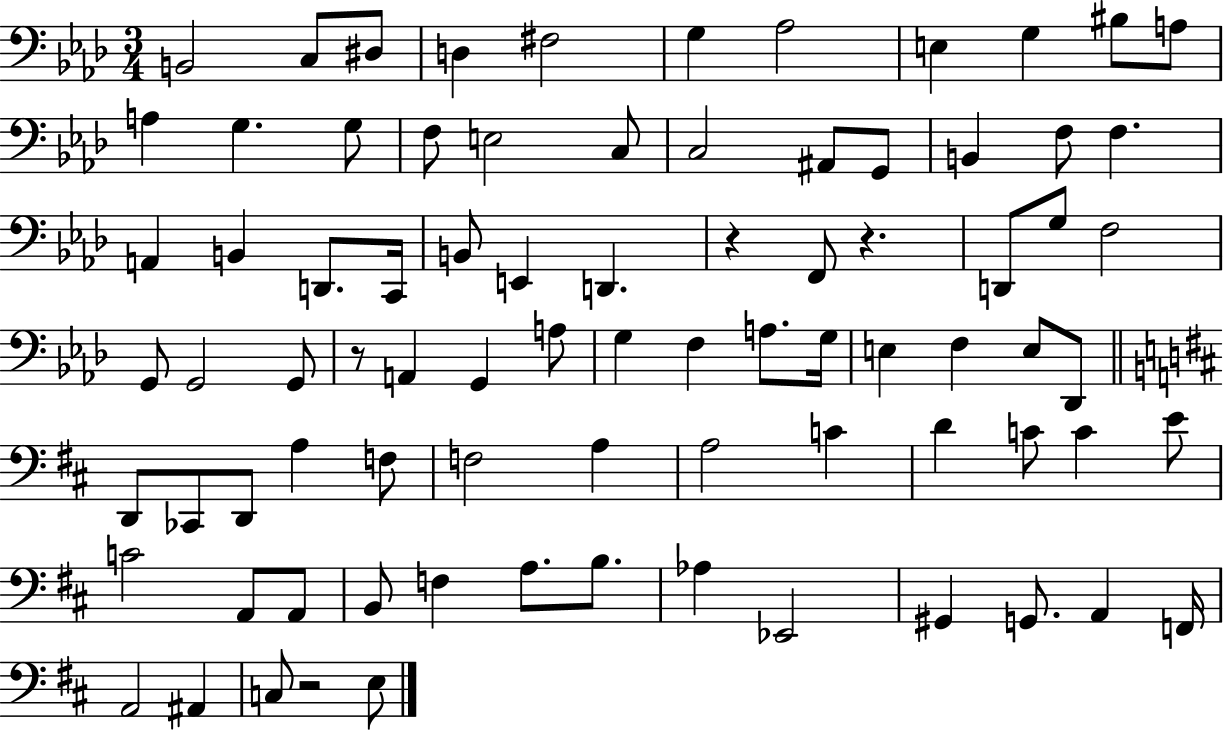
B2/h C3/e D#3/e D3/q F#3/h G3/q Ab3/h E3/q G3/q B#3/e A3/e A3/q G3/q. G3/e F3/e E3/h C3/e C3/h A#2/e G2/e B2/q F3/e F3/q. A2/q B2/q D2/e. C2/s B2/e E2/q D2/q. R/q F2/e R/q. D2/e G3/e F3/h G2/e G2/h G2/e R/e A2/q G2/q A3/e G3/q F3/q A3/e. G3/s E3/q F3/q E3/e Db2/e D2/e Cb2/e D2/e A3/q F3/e F3/h A3/q A3/h C4/q D4/q C4/e C4/q E4/e C4/h A2/e A2/e B2/e F3/q A3/e. B3/e. Ab3/q Eb2/h G#2/q G2/e. A2/q F2/s A2/h A#2/q C3/e R/h E3/e